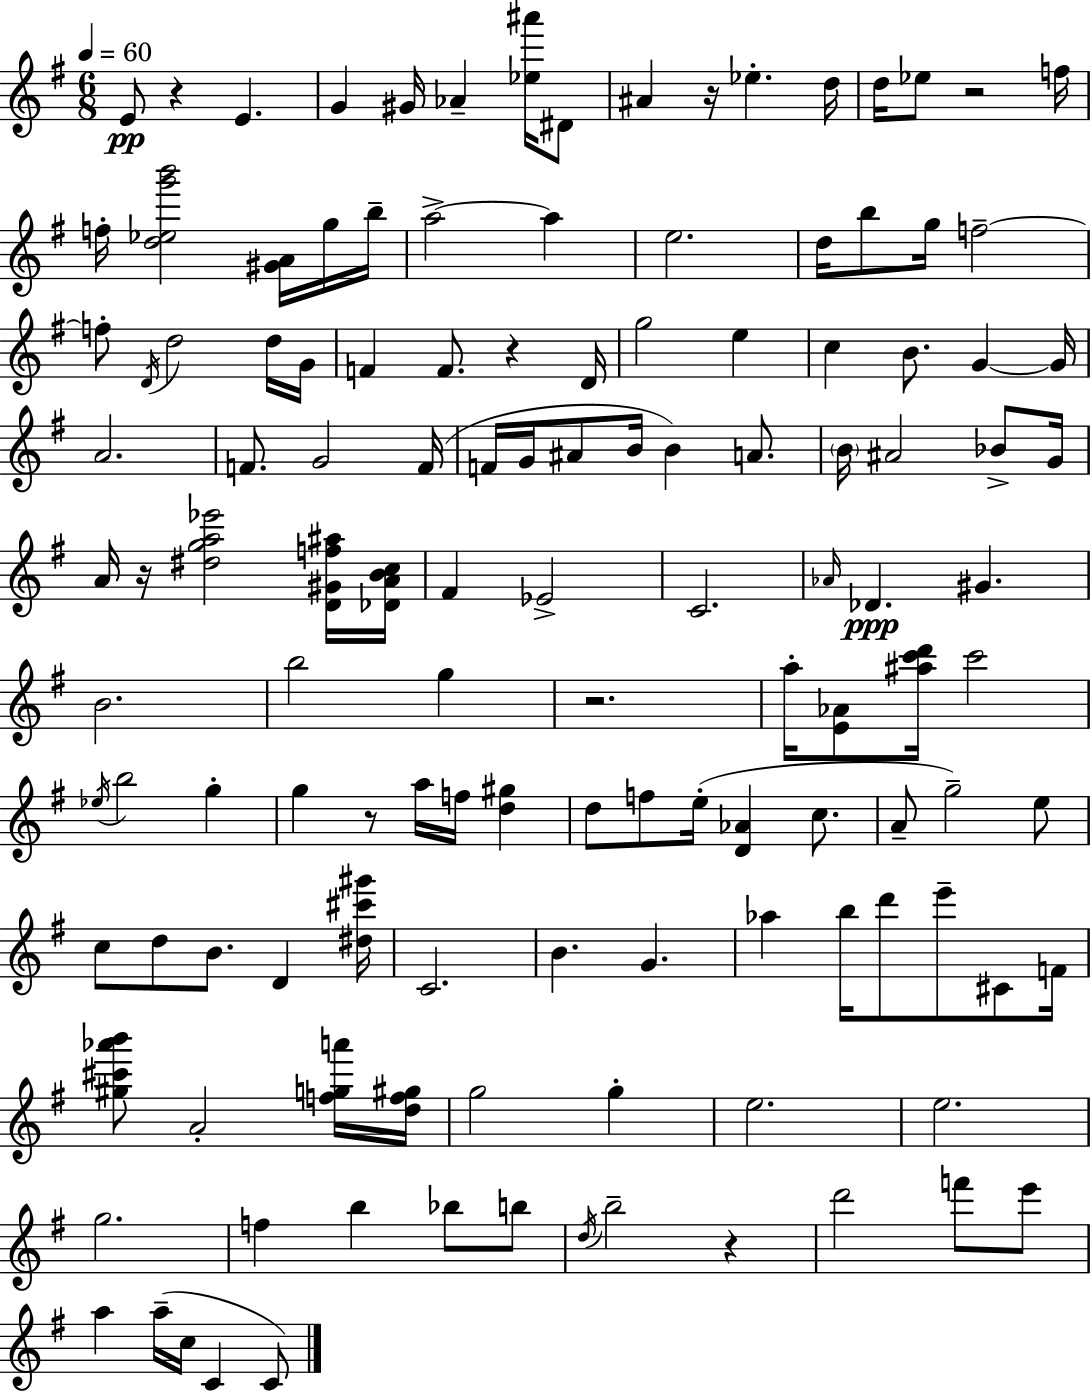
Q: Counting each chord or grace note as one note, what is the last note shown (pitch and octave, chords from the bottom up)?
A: C4